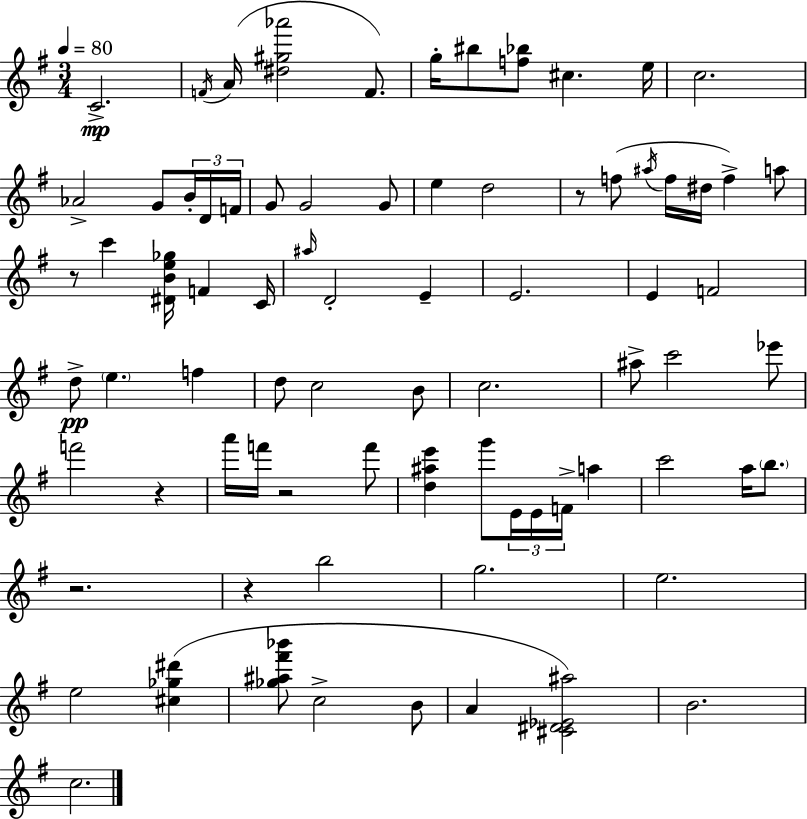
C4/h. {F4/s} A4/s [D#5,G#5,Ab6]/h F4/e. G5/s B#5/e [F5,Bb5]/e C#5/q. E5/s C5/h. Ab4/h G4/e 3(B4/s D4/s F4/s) G4/e G4/h G4/e E5/q D5/h R/e F5/e {A#5/s} F5/s D#5/s F5/q A5/e R/e C6/q [D#4,B4,E5,Gb5]/s F4/q C4/s {A#5/s} D4/h E4/q E4/h. E4/q F4/h D5/e E5/q. F5/q D5/e C5/h B4/e C5/h. A#5/e C6/h Eb6/e F6/h R/q A6/s F6/s R/h F6/e [D5,A#5,E6]/q G6/e 3(E4/s E4/s F4/s) A5/q C6/h A5/s B5/e. R/h. R/q B5/h G5/h. E5/h. E5/h [C#5,Gb5,D#6]/q [Gb5,A#5,F#6,Bb6]/e C5/h B4/e A4/q [C#4,D#4,Eb4,A#5]/h B4/h. C5/h.